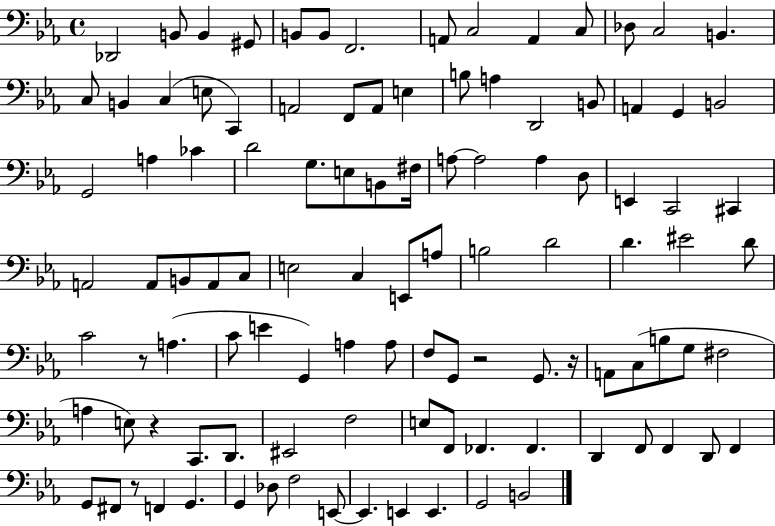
{
  \clef bass
  \time 4/4
  \defaultTimeSignature
  \key ees \major
  des,2 b,8 b,4 gis,8 | b,8 b,8 f,2. | a,8 c2 a,4 c8 | des8 c2 b,4. | \break c8 b,4 c4( e8 c,4) | a,2 f,8 a,8 e4 | b8 a4 d,2 b,8 | a,4 g,4 b,2 | \break g,2 a4 ces'4 | d'2 g8. e8 b,8 fis16 | a8~ a2 a4 d8 | e,4 c,2 cis,4 | \break a,2 a,8 b,8 a,8 c8 | e2 c4 e,8 a8 | b2 d'2 | d'4. eis'2 d'8 | \break c'2 r8 a4.( | c'8 e'4 g,4) a4 a8 | f8 g,8 r2 g,8. r16 | a,8 c8( b8 g8 fis2 | \break a4 e8) r4 c,8. d,8. | eis,2 f2 | e8 f,8 fes,4. fes,4. | d,4 f,8 f,4 d,8 f,4 | \break g,8 fis,8 r8 f,4 g,4. | g,4 des8 f2 e,8~ | e,4. e,4 e,4. | g,2 b,2 | \break \bar "|."
}